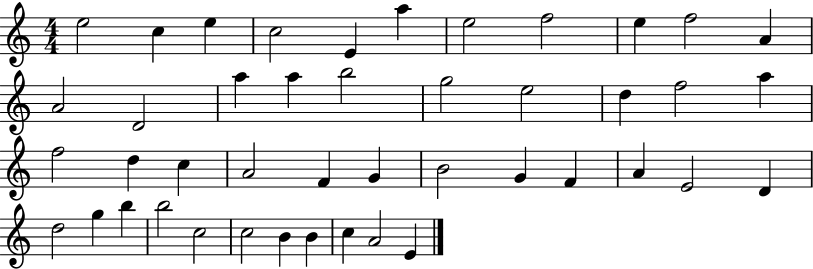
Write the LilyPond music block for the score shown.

{
  \clef treble
  \numericTimeSignature
  \time 4/4
  \key c \major
  e''2 c''4 e''4 | c''2 e'4 a''4 | e''2 f''2 | e''4 f''2 a'4 | \break a'2 d'2 | a''4 a''4 b''2 | g''2 e''2 | d''4 f''2 a''4 | \break f''2 d''4 c''4 | a'2 f'4 g'4 | b'2 g'4 f'4 | a'4 e'2 d'4 | \break d''2 g''4 b''4 | b''2 c''2 | c''2 b'4 b'4 | c''4 a'2 e'4 | \break \bar "|."
}